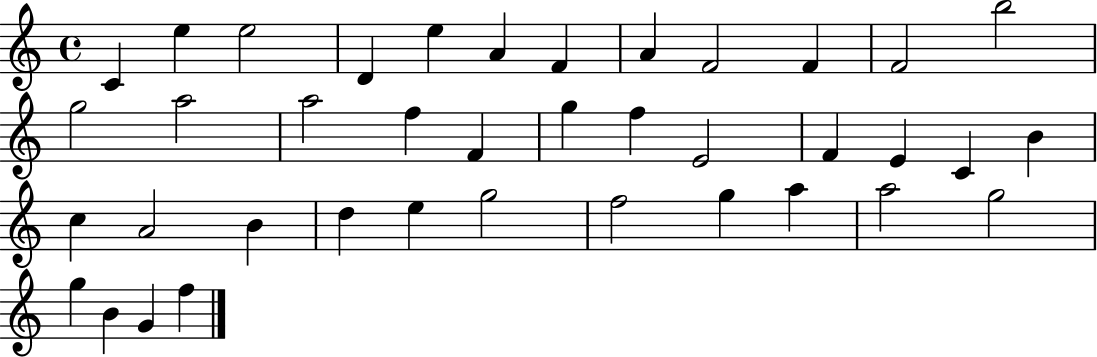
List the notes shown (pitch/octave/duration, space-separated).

C4/q E5/q E5/h D4/q E5/q A4/q F4/q A4/q F4/h F4/q F4/h B5/h G5/h A5/h A5/h F5/q F4/q G5/q F5/q E4/h F4/q E4/q C4/q B4/q C5/q A4/h B4/q D5/q E5/q G5/h F5/h G5/q A5/q A5/h G5/h G5/q B4/q G4/q F5/q